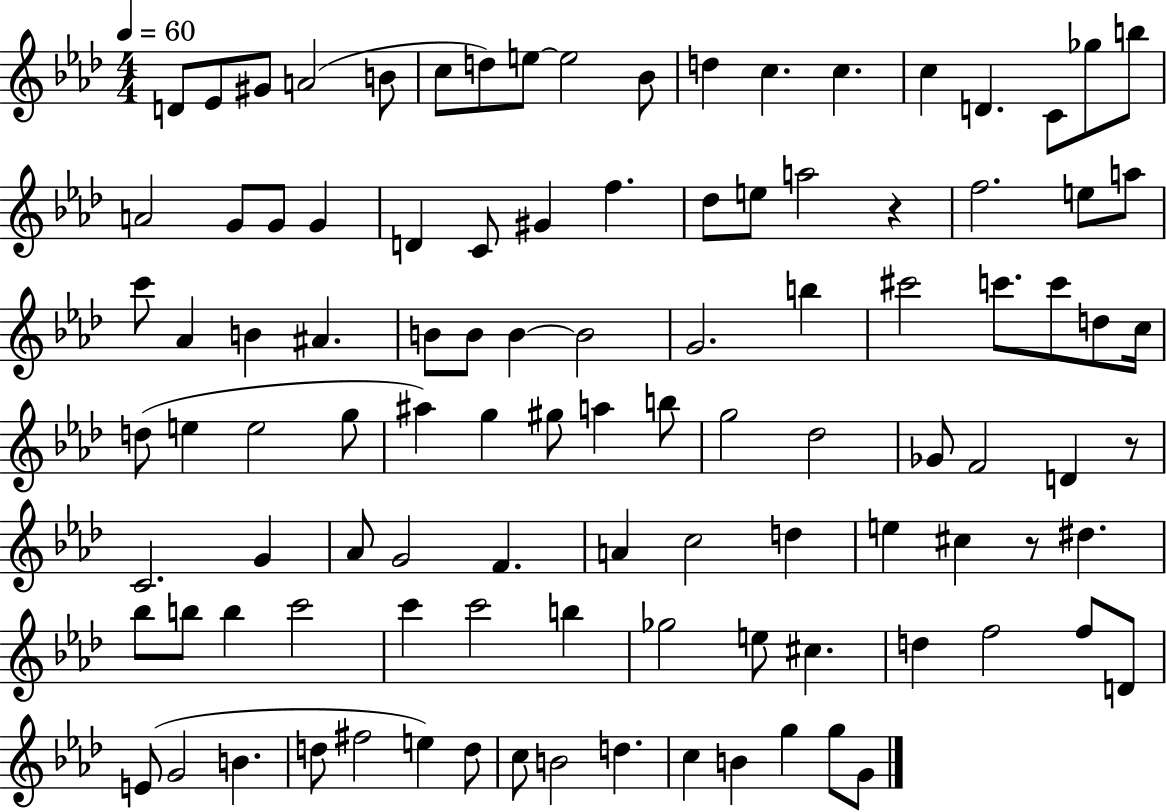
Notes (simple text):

D4/e Eb4/e G#4/e A4/h B4/e C5/e D5/e E5/e E5/h Bb4/e D5/q C5/q. C5/q. C5/q D4/q. C4/e Gb5/e B5/e A4/h G4/e G4/e G4/q D4/q C4/e G#4/q F5/q. Db5/e E5/e A5/h R/q F5/h. E5/e A5/e C6/e Ab4/q B4/q A#4/q. B4/e B4/e B4/q B4/h G4/h. B5/q C#6/h C6/e. C6/e D5/e C5/s D5/e E5/q E5/h G5/e A#5/q G5/q G#5/e A5/q B5/e G5/h Db5/h Gb4/e F4/h D4/q R/e C4/h. G4/q Ab4/e G4/h F4/q. A4/q C5/h D5/q E5/q C#5/q R/e D#5/q. Bb5/e B5/e B5/q C6/h C6/q C6/h B5/q Gb5/h E5/e C#5/q. D5/q F5/h F5/e D4/e E4/e G4/h B4/q. D5/e F#5/h E5/q D5/e C5/e B4/h D5/q. C5/q B4/q G5/q G5/e G4/e